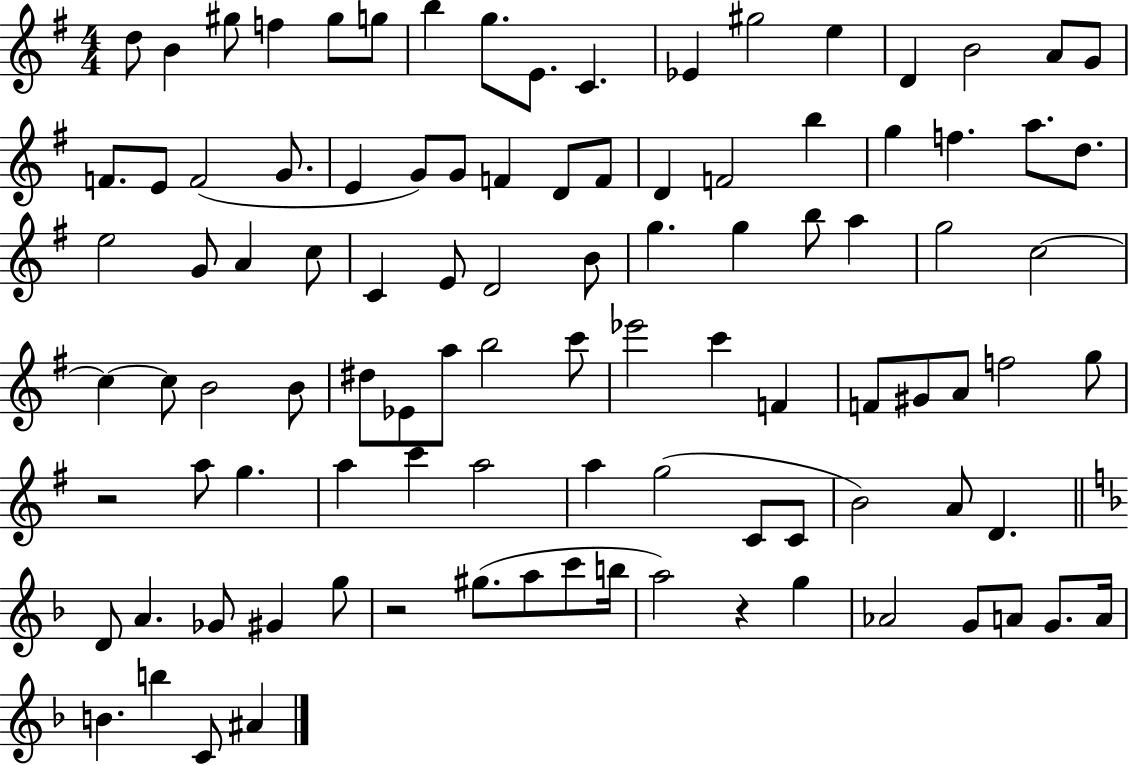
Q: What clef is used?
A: treble